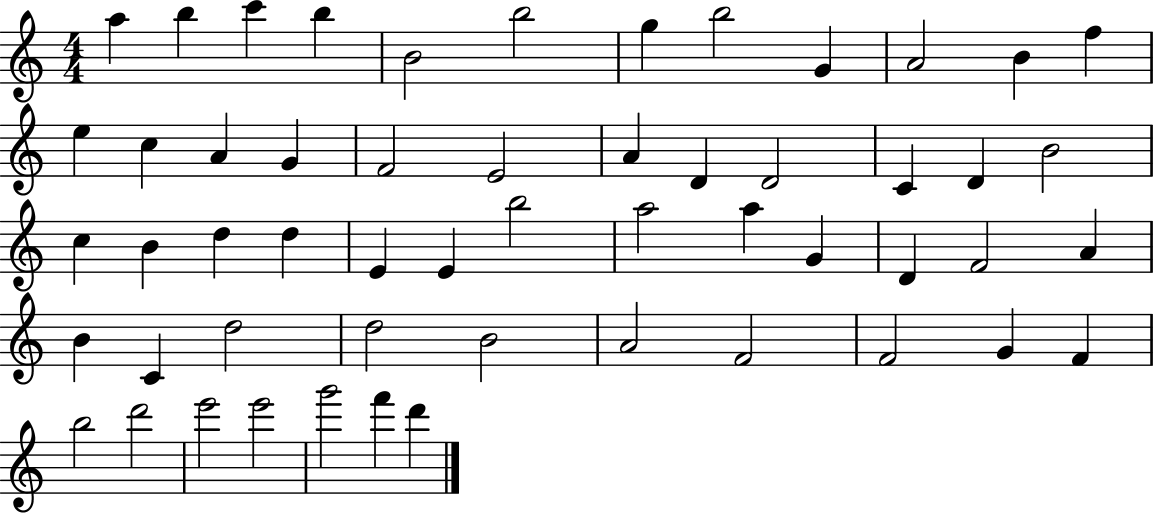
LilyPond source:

{
  \clef treble
  \numericTimeSignature
  \time 4/4
  \key c \major
  a''4 b''4 c'''4 b''4 | b'2 b''2 | g''4 b''2 g'4 | a'2 b'4 f''4 | \break e''4 c''4 a'4 g'4 | f'2 e'2 | a'4 d'4 d'2 | c'4 d'4 b'2 | \break c''4 b'4 d''4 d''4 | e'4 e'4 b''2 | a''2 a''4 g'4 | d'4 f'2 a'4 | \break b'4 c'4 d''2 | d''2 b'2 | a'2 f'2 | f'2 g'4 f'4 | \break b''2 d'''2 | e'''2 e'''2 | g'''2 f'''4 d'''4 | \bar "|."
}